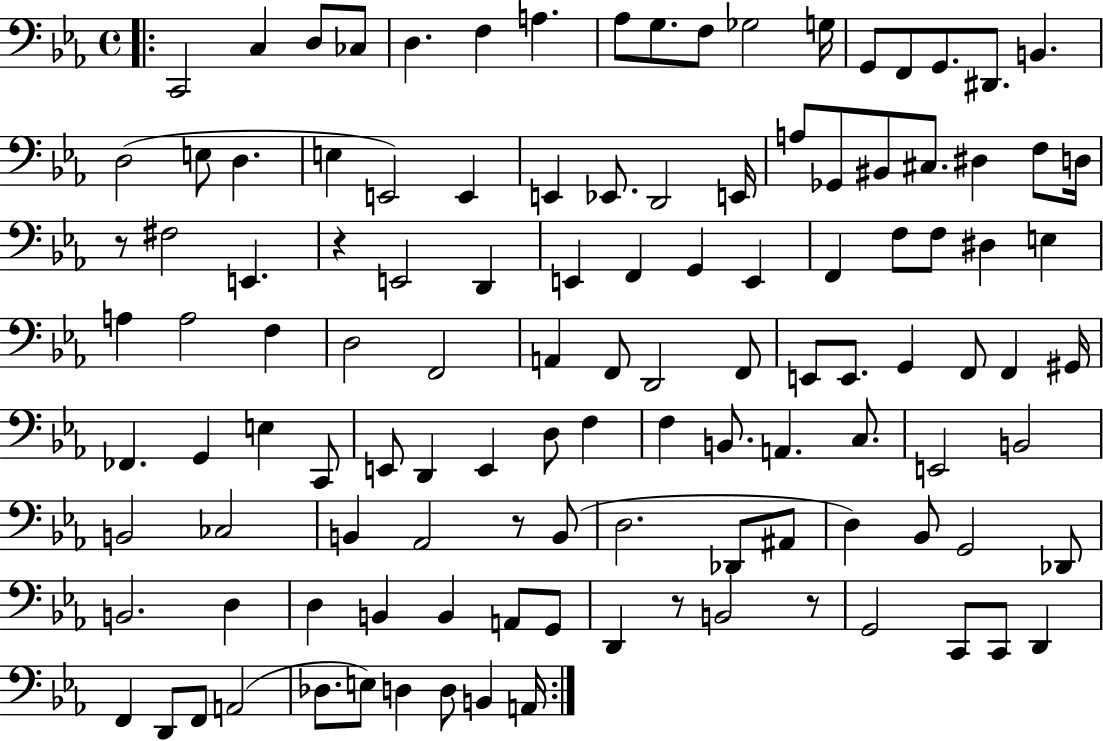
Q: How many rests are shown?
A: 5